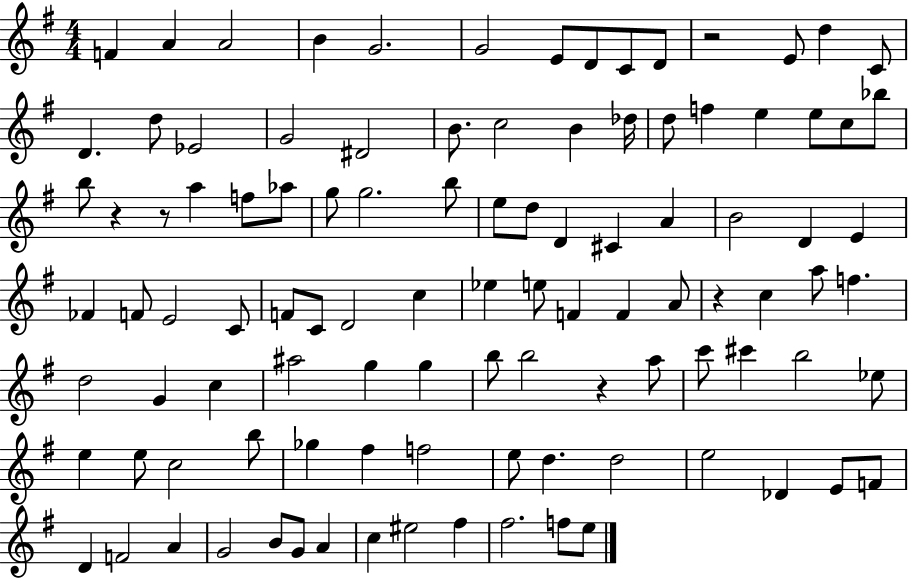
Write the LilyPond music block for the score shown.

{
  \clef treble
  \numericTimeSignature
  \time 4/4
  \key g \major
  f'4 a'4 a'2 | b'4 g'2. | g'2 e'8 d'8 c'8 d'8 | r2 e'8 d''4 c'8 | \break d'4. d''8 ees'2 | g'2 dis'2 | b'8. c''2 b'4 des''16 | d''8 f''4 e''4 e''8 c''8 bes''8 | \break b''8 r4 r8 a''4 f''8 aes''8 | g''8 g''2. b''8 | e''8 d''8 d'4 cis'4 a'4 | b'2 d'4 e'4 | \break fes'4 f'8 e'2 c'8 | f'8 c'8 d'2 c''4 | ees''4 e''8 f'4 f'4 a'8 | r4 c''4 a''8 f''4. | \break d''2 g'4 c''4 | ais''2 g''4 g''4 | b''8 b''2 r4 a''8 | c'''8 cis'''4 b''2 ees''8 | \break e''4 e''8 c''2 b''8 | ges''4 fis''4 f''2 | e''8 d''4. d''2 | e''2 des'4 e'8 f'8 | \break d'4 f'2 a'4 | g'2 b'8 g'8 a'4 | c''4 eis''2 fis''4 | fis''2. f''8 e''8 | \break \bar "|."
}